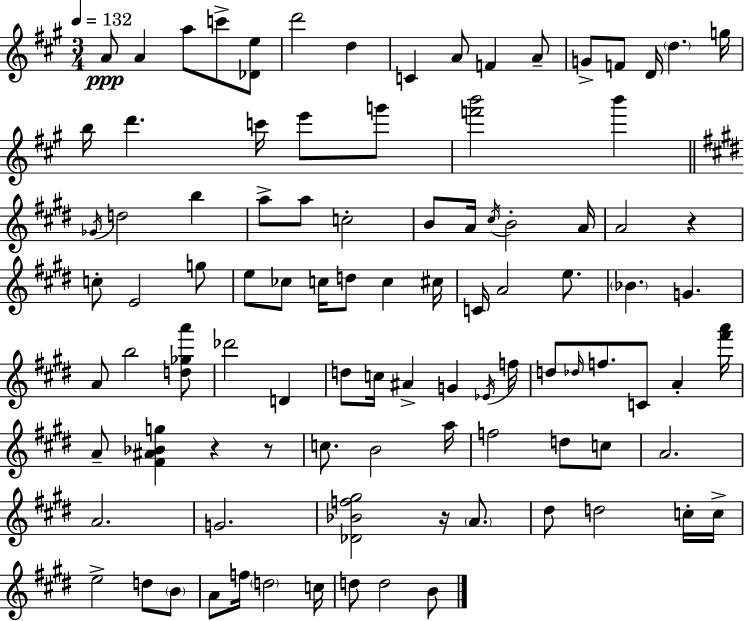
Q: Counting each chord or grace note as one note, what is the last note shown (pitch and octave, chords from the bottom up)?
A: B4